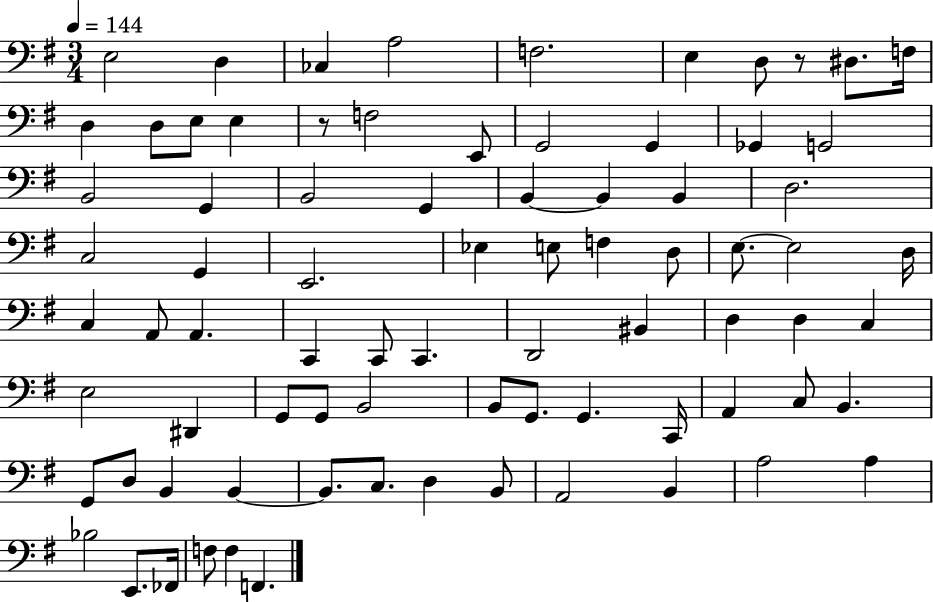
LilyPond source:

{
  \clef bass
  \numericTimeSignature
  \time 3/4
  \key g \major
  \tempo 4 = 144
  e2 d4 | ces4 a2 | f2. | e4 d8 r8 dis8. f16 | \break d4 d8 e8 e4 | r8 f2 e,8 | g,2 g,4 | ges,4 g,2 | \break b,2 g,4 | b,2 g,4 | b,4~ b,4 b,4 | d2. | \break c2 g,4 | e,2. | ees4 e8 f4 d8 | e8.~ e2 d16 | \break c4 a,8 a,4. | c,4 c,8 c,4. | d,2 bis,4 | d4 d4 c4 | \break e2 dis,4 | g,8 g,8 b,2 | b,8 g,8. g,4. c,16 | a,4 c8 b,4. | \break g,8 d8 b,4 b,4~ | b,8. c8. d4 b,8 | a,2 b,4 | a2 a4 | \break bes2 e,8. fes,16 | f8 f4 f,4. | \bar "|."
}